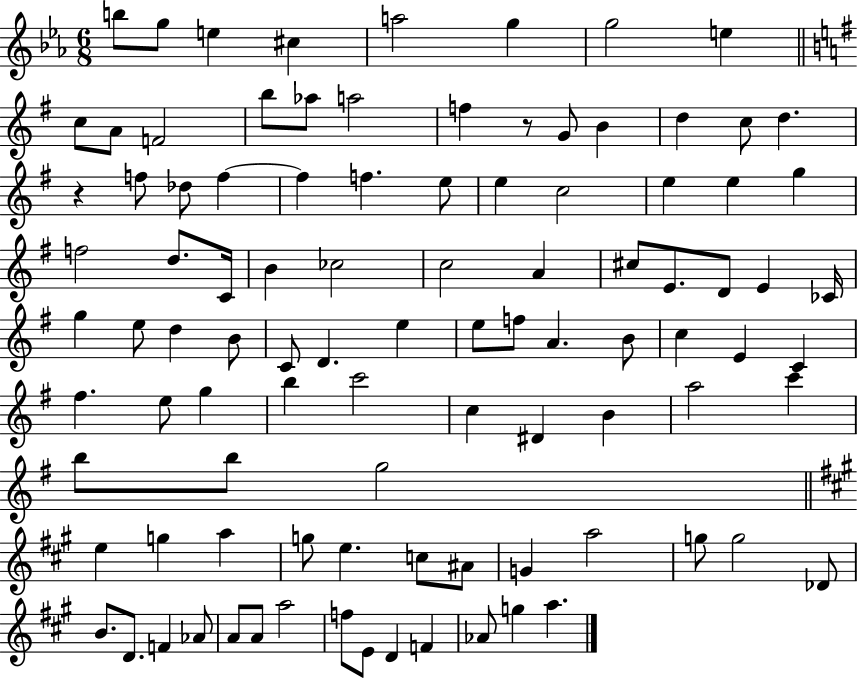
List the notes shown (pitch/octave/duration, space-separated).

B5/e G5/e E5/q C#5/q A5/h G5/q G5/h E5/q C5/e A4/e F4/h B5/e Ab5/e A5/h F5/q R/e G4/e B4/q D5/q C5/e D5/q. R/q F5/e Db5/e F5/q F5/q F5/q. E5/e E5/q C5/h E5/q E5/q G5/q F5/h D5/e. C4/s B4/q Cb5/h C5/h A4/q C#5/e E4/e. D4/e E4/q Cb4/s G5/q E5/e D5/q B4/e C4/e D4/q. E5/q E5/e F5/e A4/q. B4/e C5/q E4/q C4/q F#5/q. E5/e G5/q B5/q C6/h C5/q D#4/q B4/q A5/h C6/q B5/e B5/e G5/h E5/q G5/q A5/q G5/e E5/q. C5/e A#4/e G4/q A5/h G5/e G5/h Db4/e B4/e. D4/e. F4/q Ab4/e A4/e A4/e A5/h F5/e E4/e D4/q F4/q Ab4/e G5/q A5/q.